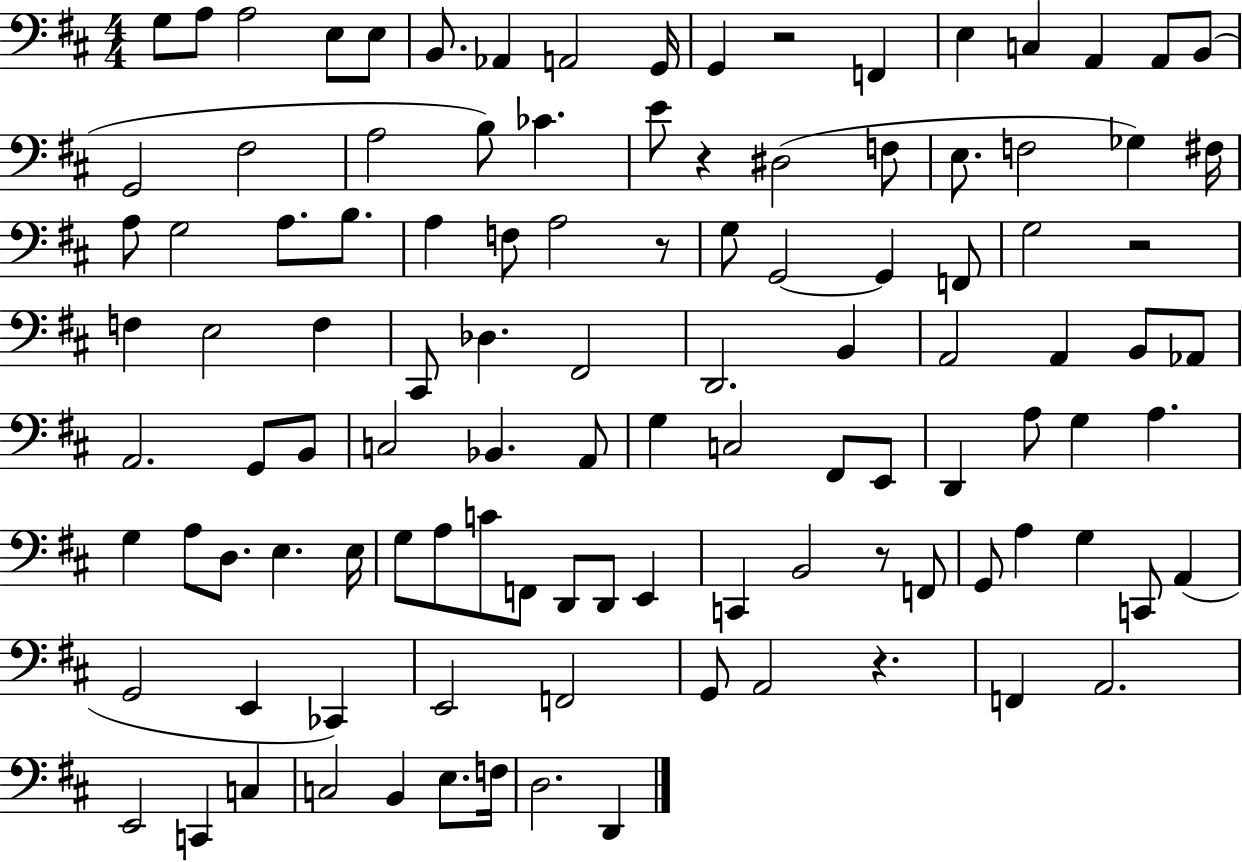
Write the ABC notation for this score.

X:1
T:
M:4/4
L:1/8
K:D clef=bass
G, A, A,4 E, E, | B,,3/2 _A,,2 =A,,4 G,,/2 | G,,2 z4 =F,,2 | E,2 =C,2 A,,2 A,, (B,, |
G,,4 F,4 | A,4 B,) _C3 | E z2 (^D,4 =F, | E,3/2 =F,4 _G,2) ^F,/2 |
A, G,4 A,3/2 B,3/2 | A,2 =F, A,4 z | G, G,,4- G,,2 =F,, | G,4 z4 |
=F,2 E,4 =F,2 | C,, _D,3 F,,4 | D,,6 B,,2 | A,,4 A,,2 B,, _A,, |
A,,6 G,, B,, | =C,4 _B,,3 A,, | G,2 =C,4 F,, E,, | D,,2 A, G,2 A,3 |
G,2 A, D,3/2 E,3 E,/2 | G, A, =C =F,, D,, D,, E,,2 | =C,,2 B,,4 z =F,, | G,, A,2 G,2 =C,, (A,,2 |
G,,4 E,,2 _C,,2) | E,,4 =F,,4 | G,, A,,4 z3 | =F,,2 A,,6 |
E,,4 =C,,2 =C,2 | =C,4 B,,2 E,3/2 =F,/2 | D,6 D,,2 |]